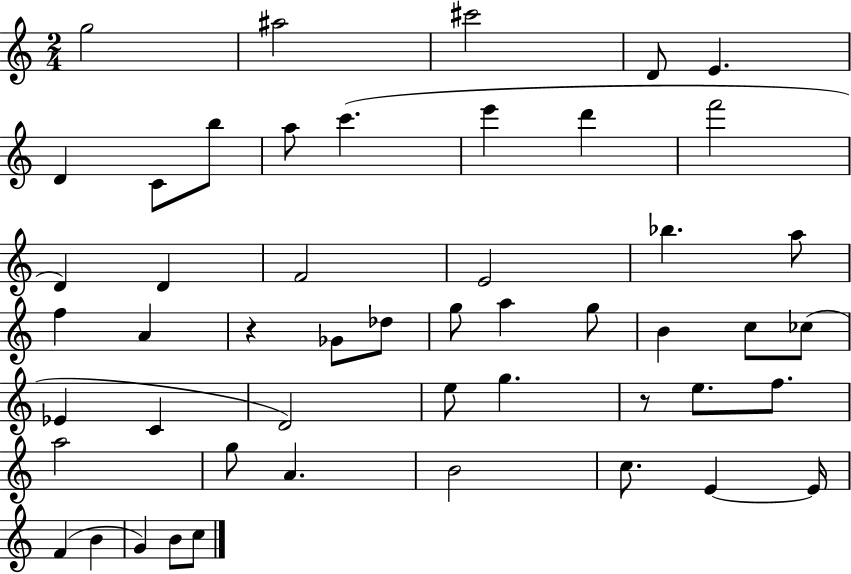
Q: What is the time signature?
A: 2/4